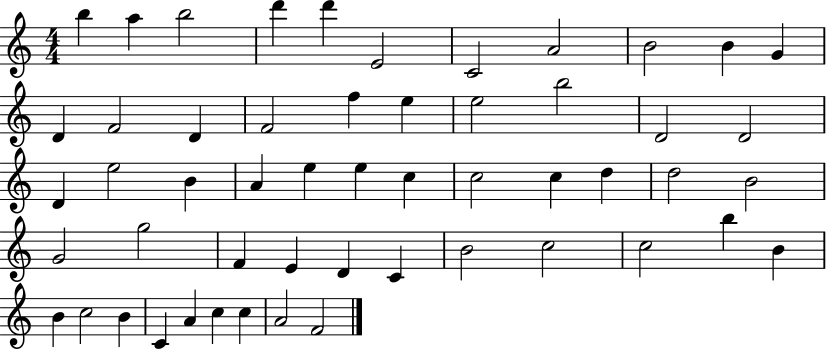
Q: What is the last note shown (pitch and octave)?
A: F4